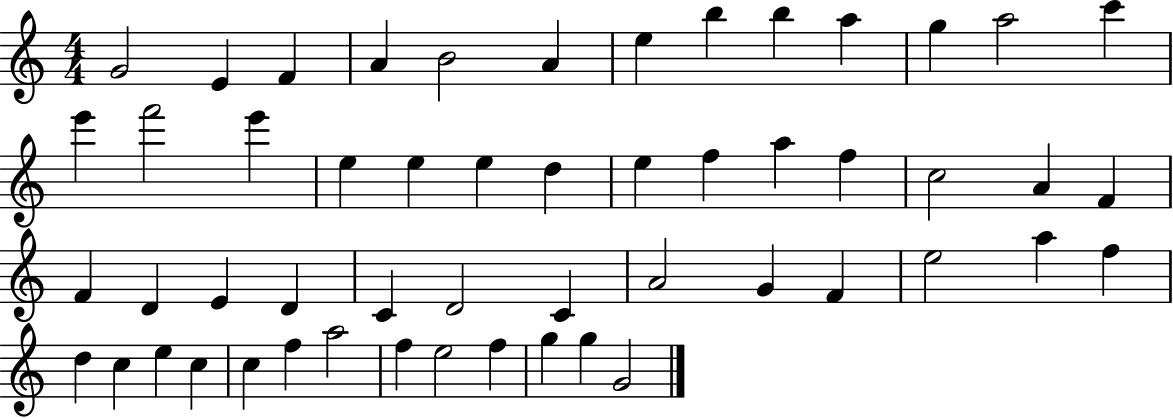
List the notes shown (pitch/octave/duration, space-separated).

G4/h E4/q F4/q A4/q B4/h A4/q E5/q B5/q B5/q A5/q G5/q A5/h C6/q E6/q F6/h E6/q E5/q E5/q E5/q D5/q E5/q F5/q A5/q F5/q C5/h A4/q F4/q F4/q D4/q E4/q D4/q C4/q D4/h C4/q A4/h G4/q F4/q E5/h A5/q F5/q D5/q C5/q E5/q C5/q C5/q F5/q A5/h F5/q E5/h F5/q G5/q G5/q G4/h